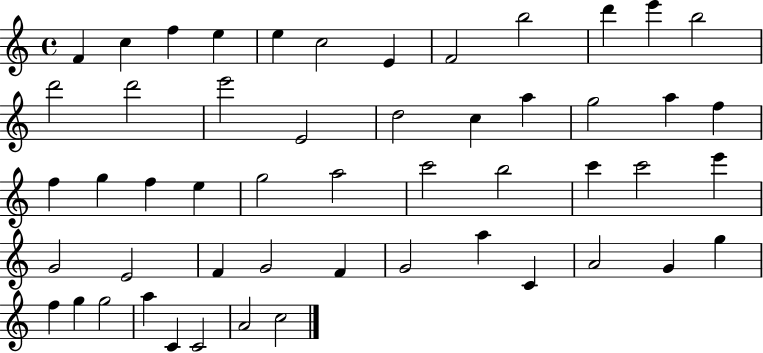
F4/q C5/q F5/q E5/q E5/q C5/h E4/q F4/h B5/h D6/q E6/q B5/h D6/h D6/h E6/h E4/h D5/h C5/q A5/q G5/h A5/q F5/q F5/q G5/q F5/q E5/q G5/h A5/h C6/h B5/h C6/q C6/h E6/q G4/h E4/h F4/q G4/h F4/q G4/h A5/q C4/q A4/h G4/q G5/q F5/q G5/q G5/h A5/q C4/q C4/h A4/h C5/h